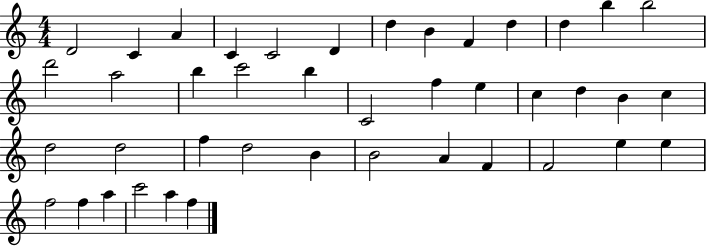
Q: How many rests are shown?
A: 0